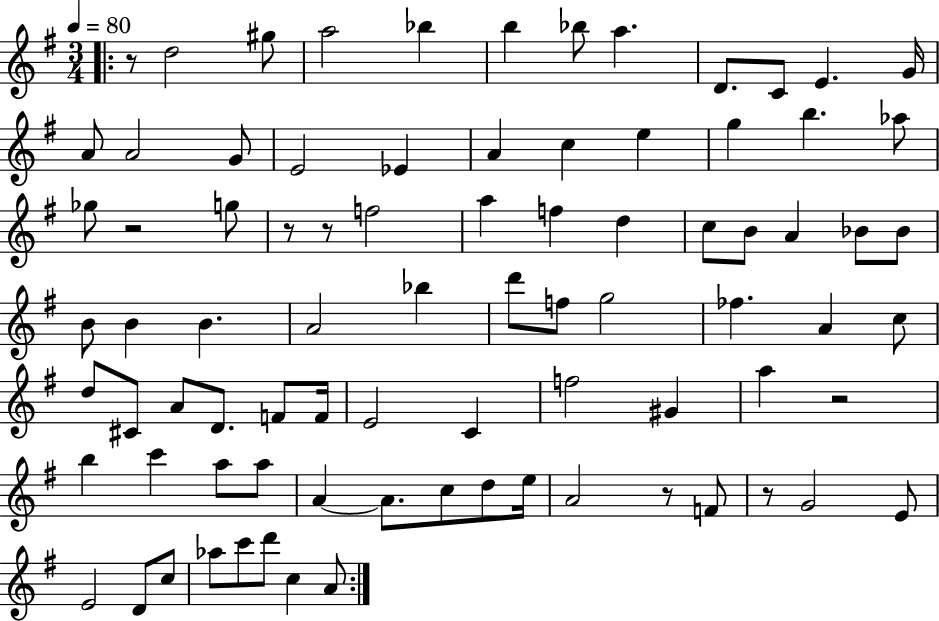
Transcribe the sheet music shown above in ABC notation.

X:1
T:
M:3/4
L:1/8
Q:1/4=80
K:G
|: z d4 ^g | a4 _b2 | b2 _b a3 | D3/2 C E3 G/2 |
A A4 G | E4 _E2 | A2 c2 e2 | g2 b3 _a |
_g z4 =g | z z =f4 | a2 =f2 d2 | c B A2 _B _B |
B B2 B3 | A4 _b2 | d' =f g4 | _f3 A2 c |
d ^C A D3/2 =F =F/2 | E4 C2 | =f4 ^G2 | a2 z4 |
b2 c'2 a a | A2- A3/2 c d e/2 | A4 z =F | z G4 E |
E4 D c | _a c' d' c2 =A :|